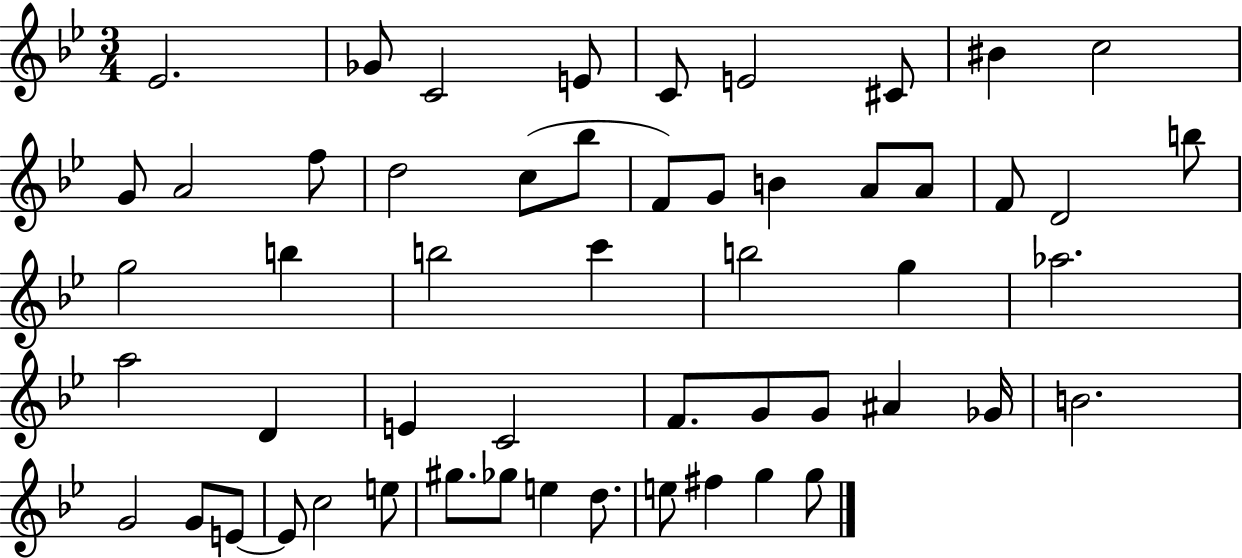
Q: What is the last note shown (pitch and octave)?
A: G5